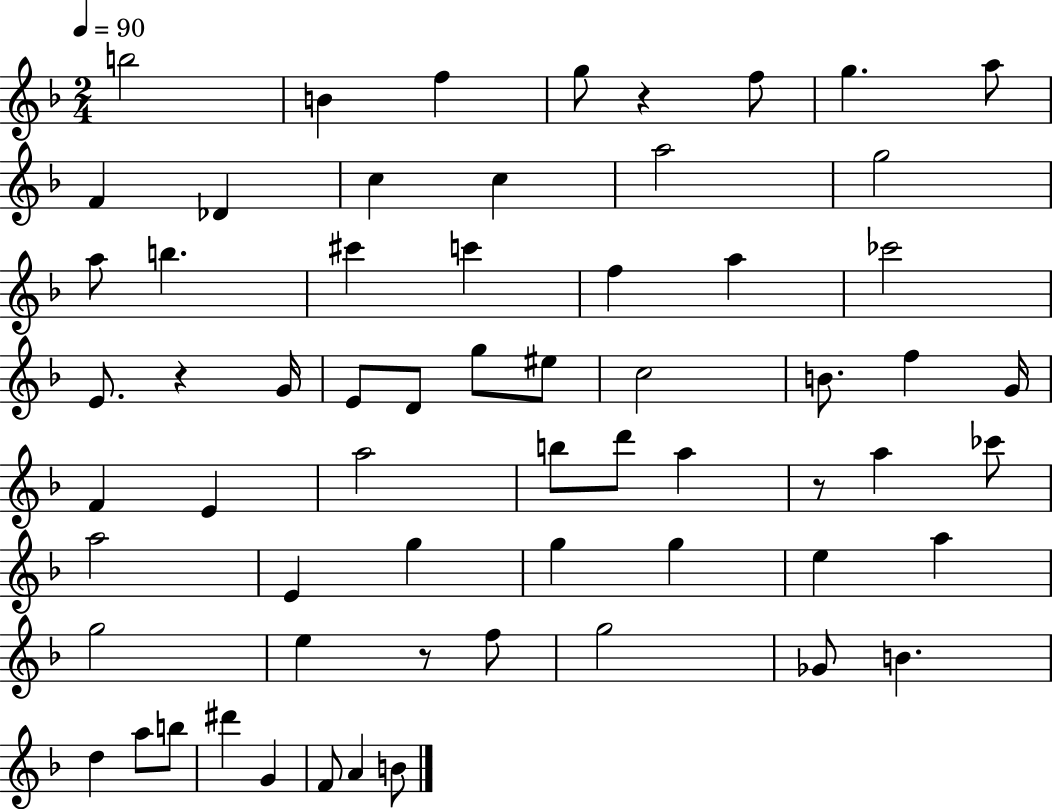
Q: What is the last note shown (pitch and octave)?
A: B4